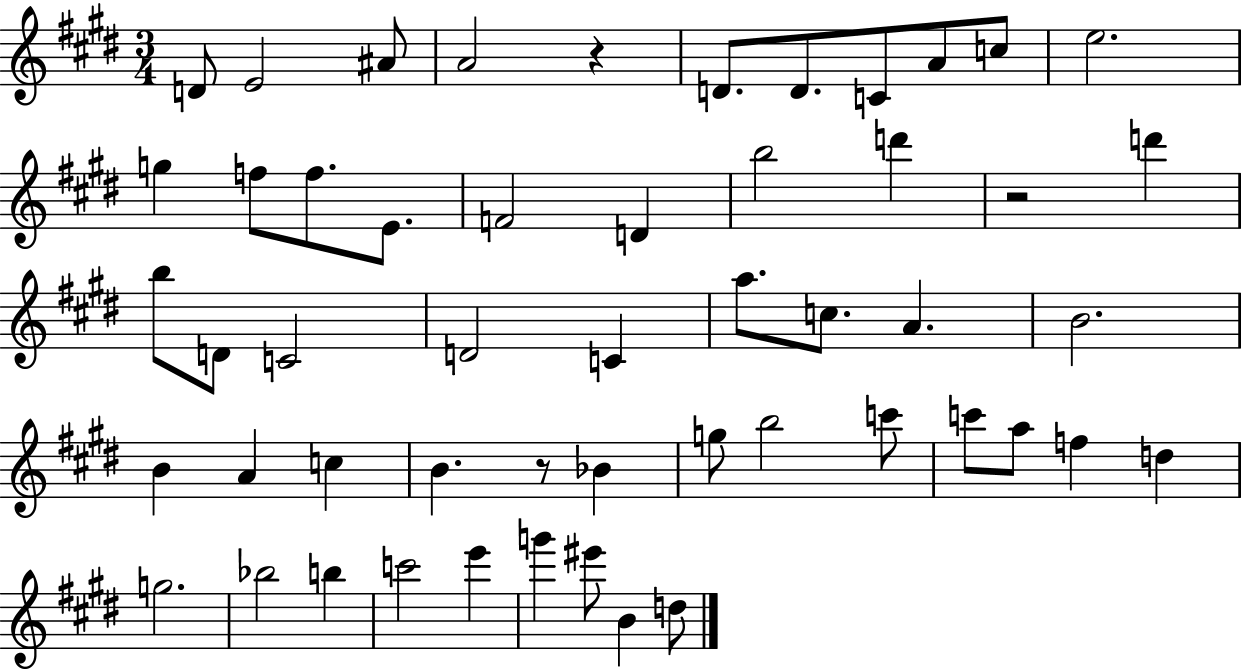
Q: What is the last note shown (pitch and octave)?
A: D5